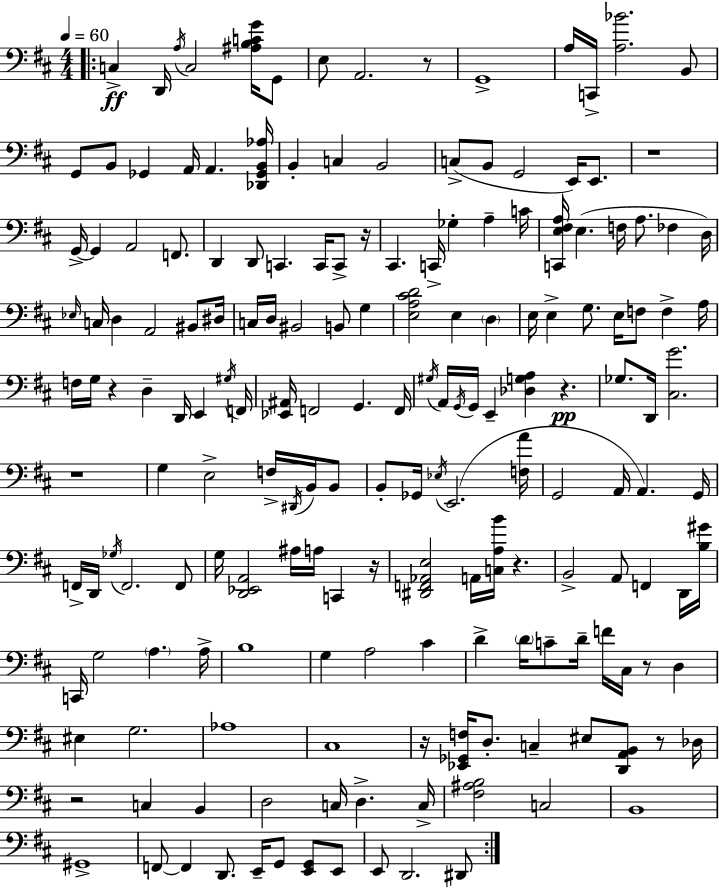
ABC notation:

X:1
T:
M:4/4
L:1/8
Q:1/4=60
K:D clef=bass
|: !ff!!accent!=C,2 D,,/2 {/A,/2} =C,4 [^A,B,=CG]/2 G,, | E, A,,6 z | !accent!G,,8 | A,/2 !accent!=C,,/2 [A,_B]6 =B,, |
G,, B,, _G,,2 A,,/2 A,,3 [_D,,_G,,B,,_A,]/2 | .B,,2 =C,2 B,,4 | (!accent!=C, B,, G,,4 E,,/2) E,,3/2 | z8 |
!accent!G,,/2- G,,2 A,,4 =F,,3/2 | D,,2 D,, =C,,3 =C,,/2 !accent!=C,, z/2 | C,,3 !accent!=C,,/2 ._G,2 !tenuto!A,2 =C/2 | [=C,,E,F,A,]/2 (E,3 =F,/2 A,3/2 _F,2 D,/2) |
{_E,/2} =C,/2 D,2 A,,4 ^B,, ^D,/2 | =C,/2 D,/2 ^B,,4 =B,, G,2 | [E,A,CD]4 E,2 D,2 | E,/2 !accent!E,2 G,3/2 E,/2 =F, !accent!=F,2 A,/2 |
=F,/2 G,/2 z2 !tenuto!D,2 D,,/2 E,,2 {/^G,/2} =F,,/2 | [_E,,^A,,]/2 =F,,4 G,,3 =F,,/2 | {/^G,/2} A,,/2 {/=G,,/2} =G,,/2 !tenuto!E,,2 [_D,=G,A,]2 !pp!z3 | _G,3/2 D,,/2 [C,=G]6 |
z8 | G,2 !accent!E,4 !accent!=F,/2 {/^D,,/2} B,,/2 B,, | .B,, _G,,/2 {/_E,/2} (=E,,6 [=F,A]/2 | G,,4 A,,/2 A,,3) G,,/2 |
!accent!=F,,/2 D,,/2 {/_G,/2} =F,,6 =F,, | G,/2 [D,,_E,,A,,]4 ^A,/2 =A,/2 =C,,2 z/2 | [^D,,=F,,_A,,E,]4 =A,,/2 [=C,=A,B]/2 z3 | !accent!B,,4 A,, =F,,2 D,,/2 [B,^G]/2 |
=C,,/2 G,4 A,3 !accent!A,/2 | B,8 | G,2 A,4 C2 | !accent!D2 D/2 !tenuto!=C !tenuto!D/2 =F/2 ^C,/2 z D,2 |
^E,2 G,6 | _A,8 | C,8 | z/2 [_E,,_G,,=F,]/2 .D,3/2 !tenuto!=C,2 ^E, [D,,A,,B,,] z _D,/2 |
z4 =C,2 B,,2 | D,4 =C,/2 !accent!D,3 !accent!=C,/2 | [F,^A,B,]4 =C,4 | B,,8 |
!accent!^G,,8 | =F,,- =F,,2 D,,3/2 !tenuto!E,,/2 G,, [E,,G,,] E,, | E,, D,,6 ^D,, :|